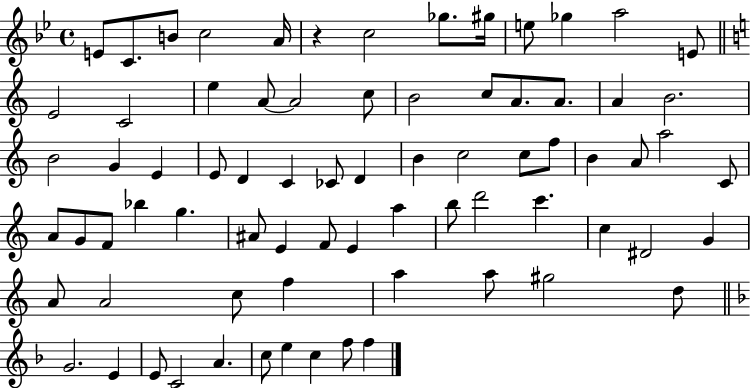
E4/e C4/e. B4/e C5/h A4/s R/q C5/h Gb5/e. G#5/s E5/e Gb5/q A5/h E4/e E4/h C4/h E5/q A4/e A4/h C5/e B4/h C5/e A4/e. A4/e. A4/q B4/h. B4/h G4/q E4/q E4/e D4/q C4/q Cb4/e D4/q B4/q C5/h C5/e F5/e B4/q A4/e A5/h C4/e A4/e G4/e F4/e Bb5/q G5/q. A#4/e E4/q F4/e E4/q A5/q B5/e D6/h C6/q. C5/q D#4/h G4/q A4/e A4/h C5/e F5/q A5/q A5/e G#5/h D5/e G4/h. E4/q E4/e C4/h A4/q. C5/e E5/q C5/q F5/e F5/q